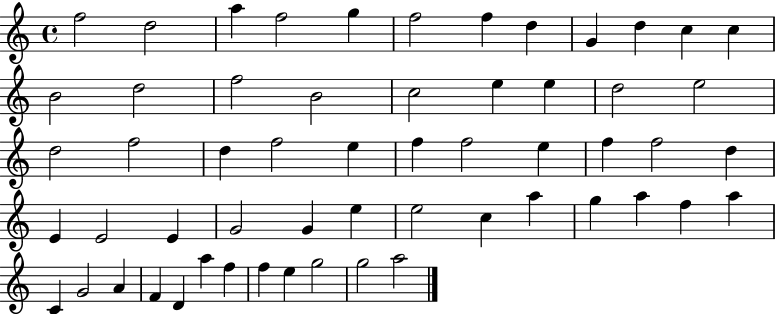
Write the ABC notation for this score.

X:1
T:
M:C
L:1/8
K:C
f4 d4 | a2 f4 g2 | f4 f2 d2 | G2 d2 c2 c2 |
B4 d4 | f4 B4 | c4 e2 e2 | d4 e4 |
d4 f4 | d2 f4 e2 | f2 f4 e2 | f2 f4 d2 |
E2 E4 E2 | G4 G2 e2 | e4 c2 a2 | g2 a2 f2 a2 |
C2 G4 A2 | F2 D2 a2 f2 | f2 e2 g4 | g4 a4 |]